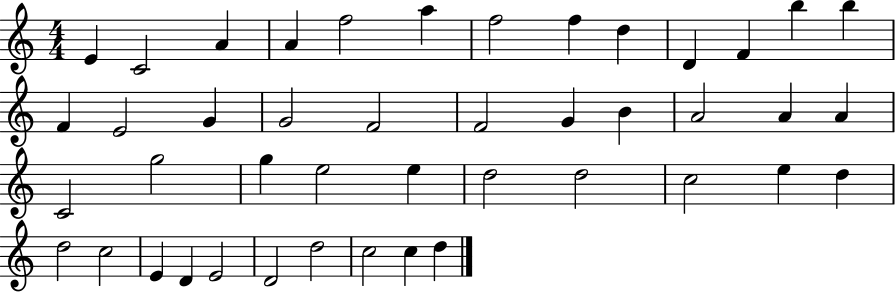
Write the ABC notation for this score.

X:1
T:
M:4/4
L:1/8
K:C
E2 C4 A2 | A2 f4 a2 | f4 f2 d2 | D2 F2 b2 b2 |
F2 E4 G2 | G4 F4 | F4 G2 B2 | A4 A2 A2 |
C4 g4 | g2 e4 e2 | d4 d4 | c4 e2 d2 |
d4 c4 | E2 D2 E4 | D4 d4 | c4 c2 d2 |]